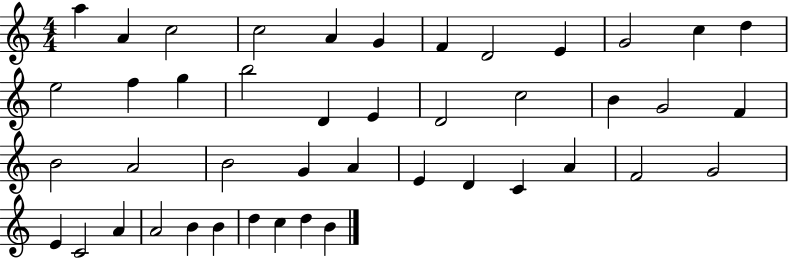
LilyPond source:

{
  \clef treble
  \numericTimeSignature
  \time 4/4
  \key c \major
  a''4 a'4 c''2 | c''2 a'4 g'4 | f'4 d'2 e'4 | g'2 c''4 d''4 | \break e''2 f''4 g''4 | b''2 d'4 e'4 | d'2 c''2 | b'4 g'2 f'4 | \break b'2 a'2 | b'2 g'4 a'4 | e'4 d'4 c'4 a'4 | f'2 g'2 | \break e'4 c'2 a'4 | a'2 b'4 b'4 | d''4 c''4 d''4 b'4 | \bar "|."
}